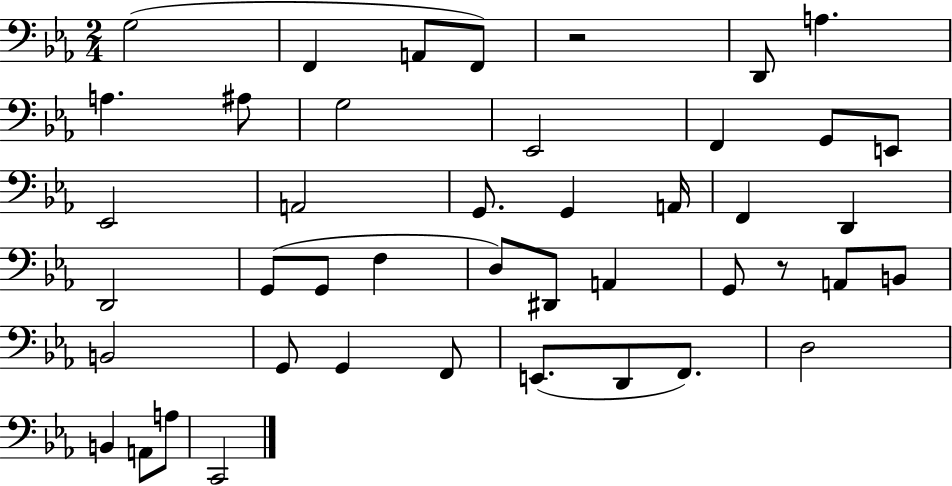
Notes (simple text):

G3/h F2/q A2/e F2/e R/h D2/e A3/q. A3/q. A#3/e G3/h Eb2/h F2/q G2/e E2/e Eb2/h A2/h G2/e. G2/q A2/s F2/q D2/q D2/h G2/e G2/e F3/q D3/e D#2/e A2/q G2/e R/e A2/e B2/e B2/h G2/e G2/q F2/e E2/e. D2/e F2/e. D3/h B2/q A2/e A3/e C2/h